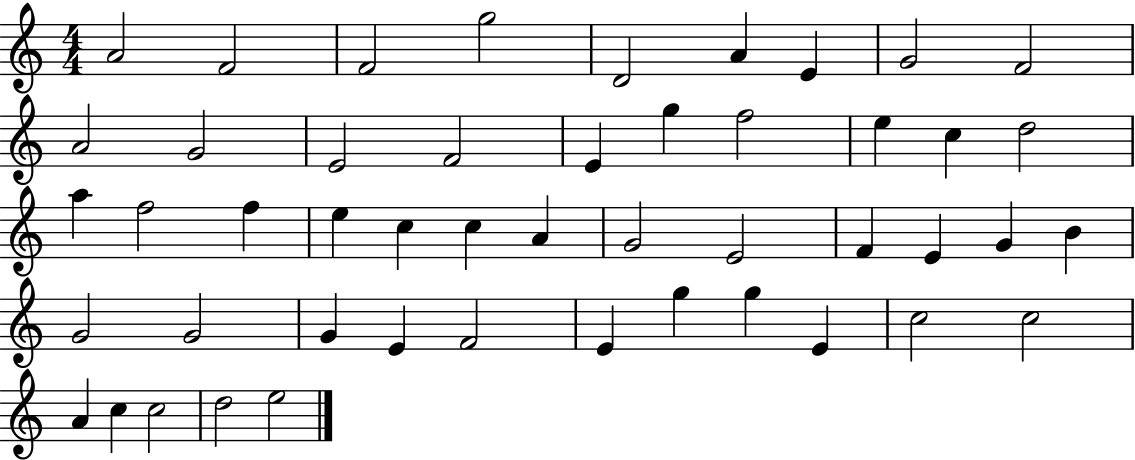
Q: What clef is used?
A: treble